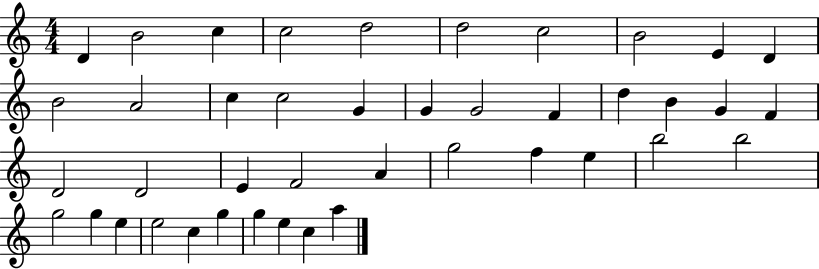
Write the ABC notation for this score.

X:1
T:
M:4/4
L:1/8
K:C
D2 B4 c2 | c4 d4 | d4 c4 | B4 E2 D2 |
B4 A4 | c2 c4 G2 | G2 G4 F2 | d2 B2 G2 F2 |
D4 D4 | E2 F4 A2 | g4 f2 e2 | b4 b4 |
g4 g2 e2 | e4 c2 g2 | g2 e2 c2 a2 |]